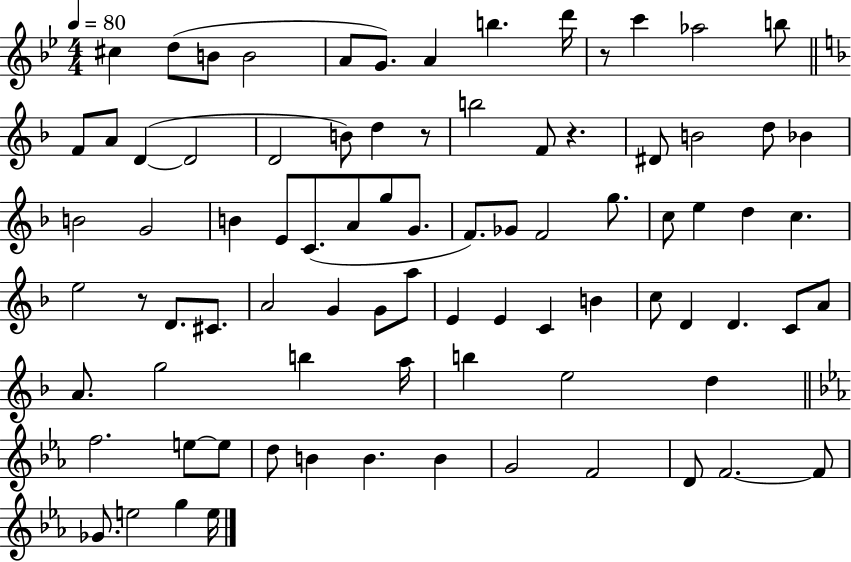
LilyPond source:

{
  \clef treble
  \numericTimeSignature
  \time 4/4
  \key bes \major
  \tempo 4 = 80
  cis''4 d''8( b'8 b'2 | a'8 g'8.) a'4 b''4. d'''16 | r8 c'''4 aes''2 b''8 | \bar "||" \break \key d \minor f'8 a'8 d'4~( d'2 | d'2 b'8) d''4 r8 | b''2 f'8 r4. | dis'8 b'2 d''8 bes'4 | \break b'2 g'2 | b'4 e'8 c'8.( a'8 g''8 g'8. | f'8.) ges'8 f'2 g''8. | c''8 e''4 d''4 c''4. | \break e''2 r8 d'8. cis'8. | a'2 g'4 g'8 a''8 | e'4 e'4 c'4 b'4 | c''8 d'4 d'4. c'8 a'8 | \break a'8. g''2 b''4 a''16 | b''4 e''2 d''4 | \bar "||" \break \key c \minor f''2. e''8~ e''8 | d''8 b'4 b'4. b'4 | g'2 f'2 | d'8 f'2.~ f'8 | \break ges'8. e''2 g''4 e''16 | \bar "|."
}